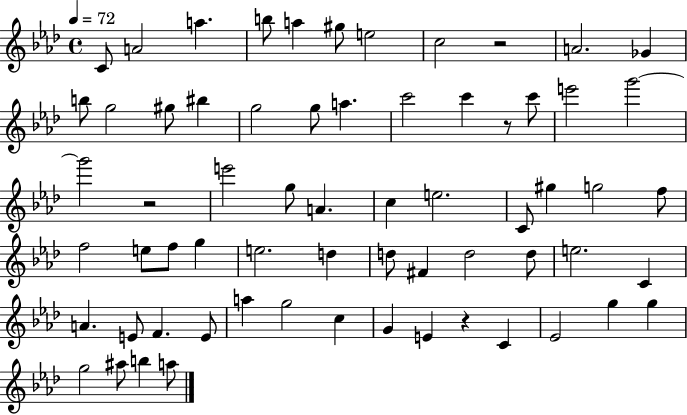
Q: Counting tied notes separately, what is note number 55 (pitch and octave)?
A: Eb4